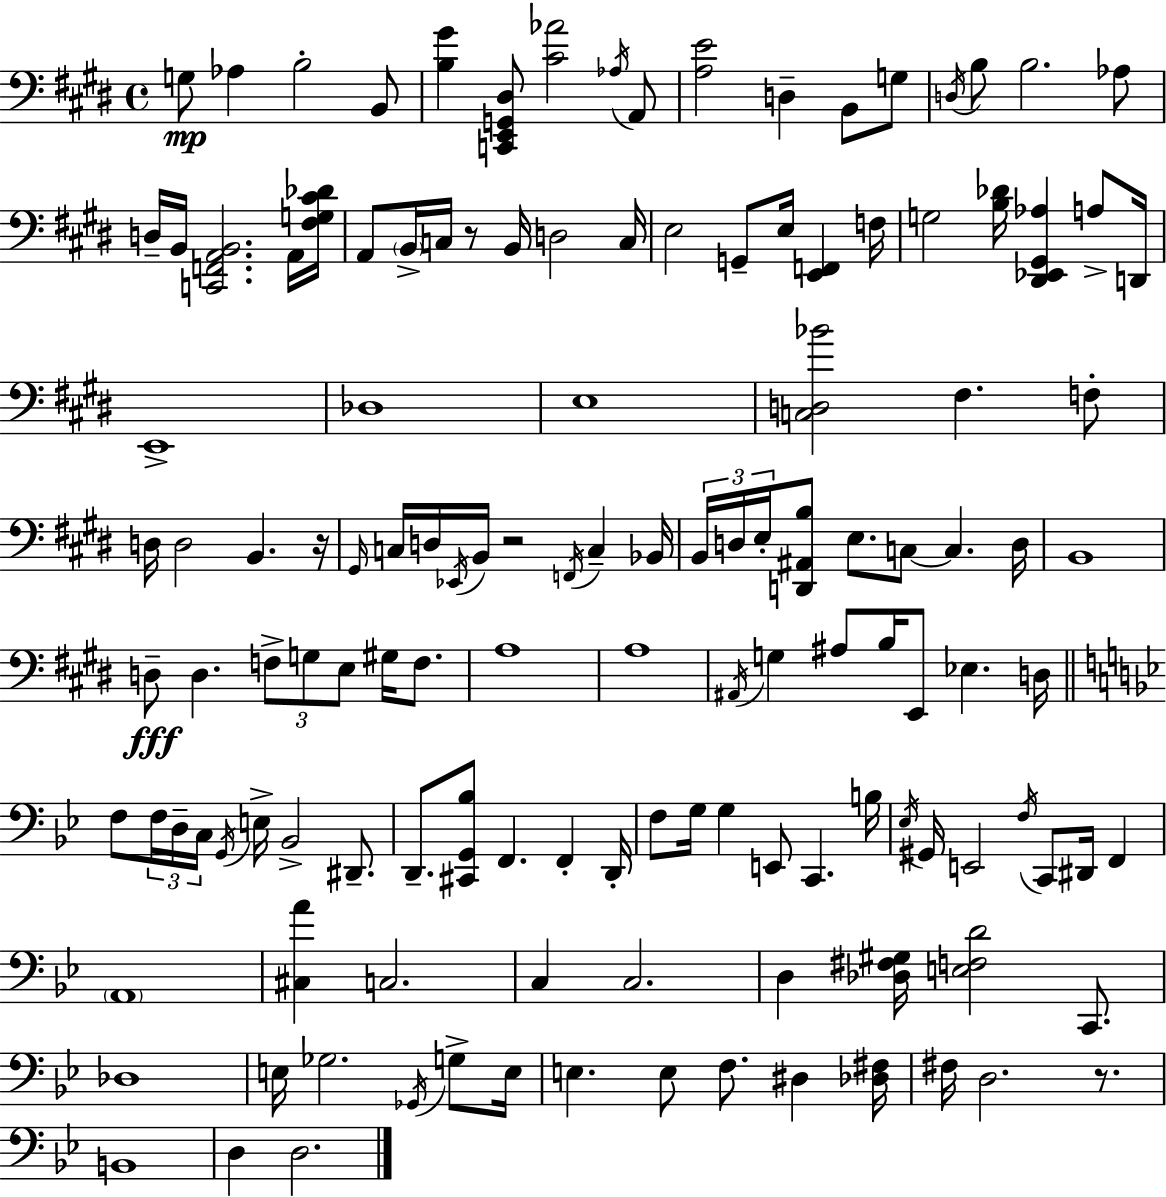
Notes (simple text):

G3/e Ab3/q B3/h B2/e [B3,G#4]/q [C2,E2,G2,D#3]/e [C#4,Ab4]/h {Ab3/s} A2/e [A3,E4]/h D3/q B2/e G3/e {D3/s} B3/e B3/h. Ab3/e D3/s B2/s [C2,F2,A2,B2]/h. A2/s [F#3,G3,C#4,Db4]/s A2/e B2/s C3/s R/e B2/s D3/h C3/s E3/h G2/e E3/s [E2,F2]/q F3/s G3/h [B3,Db4]/s [D#2,Eb2,G#2,Ab3]/q A3/e D2/s E2/w Db3/w E3/w [C3,D3,Bb4]/h F#3/q. F3/e D3/s D3/h B2/q. R/s {G#2/s} C3/s D3/s {Eb2/s} B2/s R/h {F2/s} C3/q Bb2/s 3(B2/s D3/s E3/s) [D2,A#2,B3]/e E3/e. C3/e C3/q. D3/s B2/w D3/e D3/q. 3(F3/e G3/e E3/e) G#3/s F3/e. A3/w A3/w {A#2/s} G3/q A#3/e B3/s E2/e Eb3/q. D3/s F3/e 3(F3/s D3/s C3/s) {G2/s} E3/s Bb2/h D#2/e. D2/e. [C#2,G2,Bb3]/e F2/q. F2/q D2/s F3/e G3/s G3/q E2/e C2/q. B3/s {Eb3/s} G#2/s E2/h {F3/s} C2/e D#2/s F2/q A2/w [C#3,A4]/q C3/h. C3/q C3/h. D3/q [Db3,F#3,G#3]/s [E3,F3,D4]/h C2/e. Db3/w E3/s Gb3/h. {Gb2/s} G3/e E3/s E3/q. E3/e F3/e. D#3/q [Db3,F#3]/s F#3/s D3/h. R/e. B2/w D3/q D3/h.